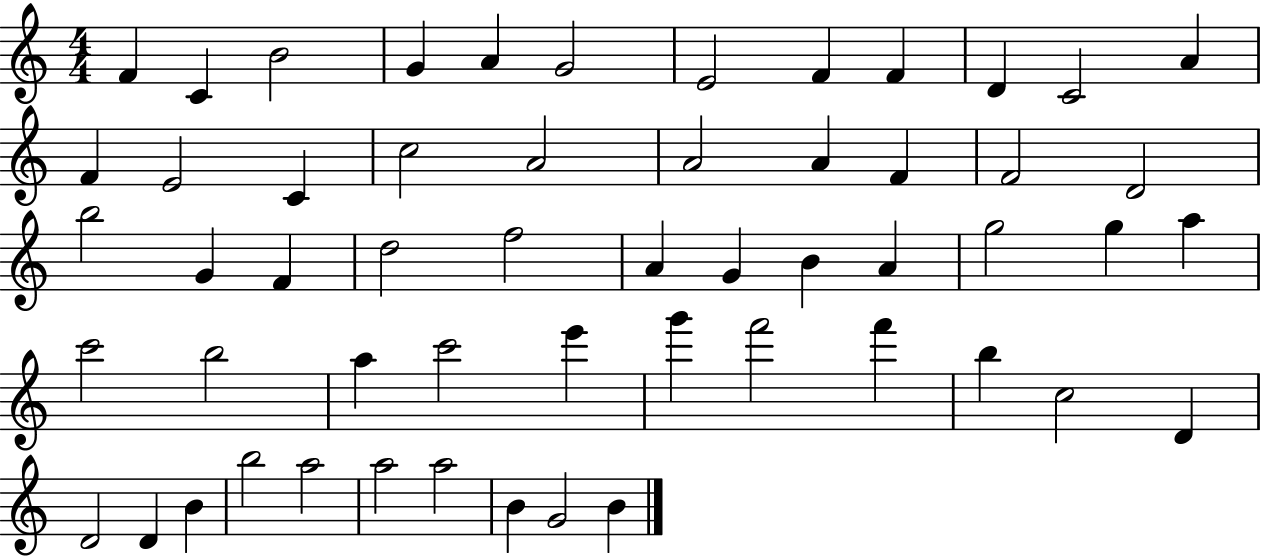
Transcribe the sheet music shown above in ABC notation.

X:1
T:
M:4/4
L:1/8
K:C
F2 C2 B4 | G2 A2 G4 | E4 F2 F2 | D2 C4 A2 |
F2 E4 C2 | c4 A4 | A4 A2 F2 | F4 D4 |
b4 G2 F2 | d4 f4 | A2 G2 B2 A2 | g4 g2 a2 |
c'4 b4 | a2 c'4 e'2 | g'2 f'4 f'2 | b2 c4 D2 |
D4 D2 B2 | b4 a4 | a4 a4 | B2 G4 B2 |]